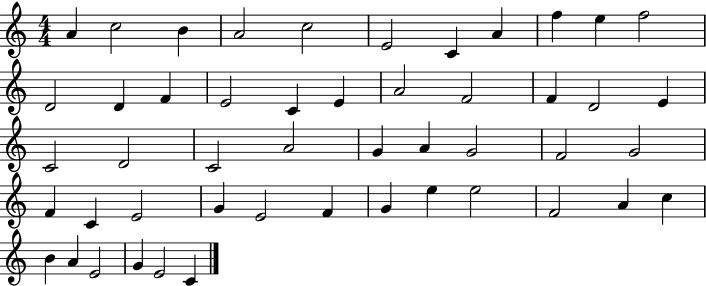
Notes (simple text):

A4/q C5/h B4/q A4/h C5/h E4/h C4/q A4/q F5/q E5/q F5/h D4/h D4/q F4/q E4/h C4/q E4/q A4/h F4/h F4/q D4/h E4/q C4/h D4/h C4/h A4/h G4/q A4/q G4/h F4/h G4/h F4/q C4/q E4/h G4/q E4/h F4/q G4/q E5/q E5/h F4/h A4/q C5/q B4/q A4/q E4/h G4/q E4/h C4/q